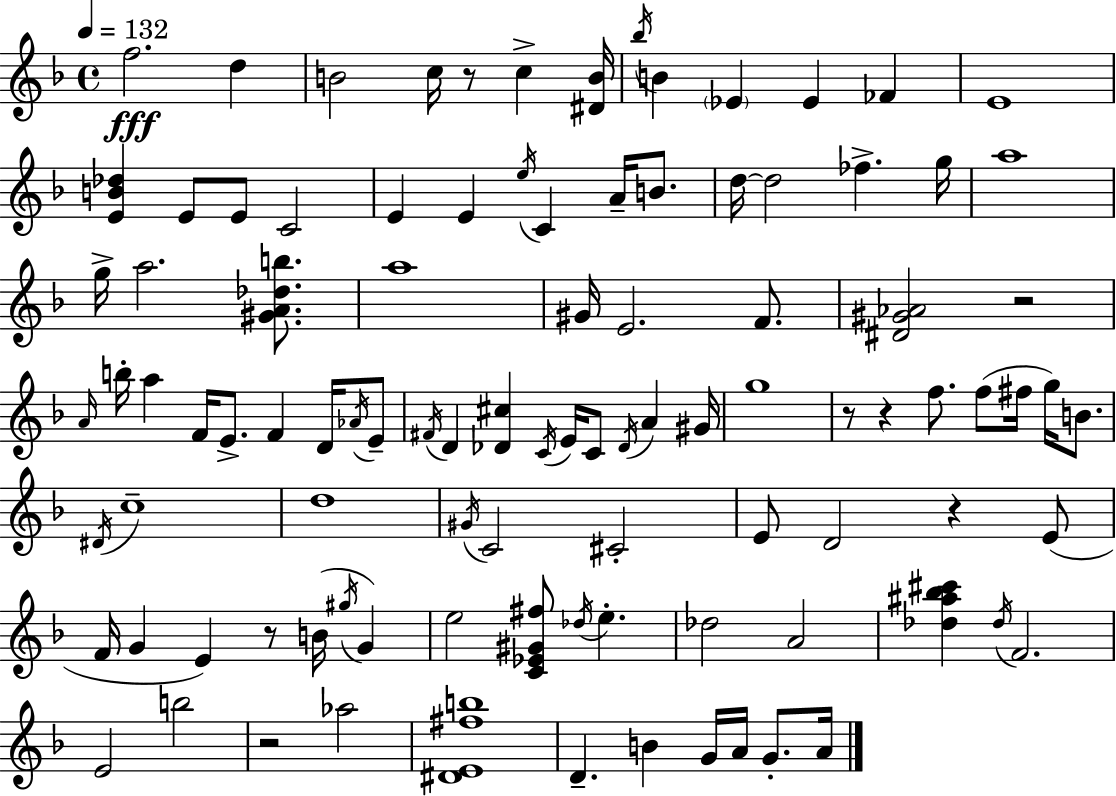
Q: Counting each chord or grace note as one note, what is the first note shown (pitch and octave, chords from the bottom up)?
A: F5